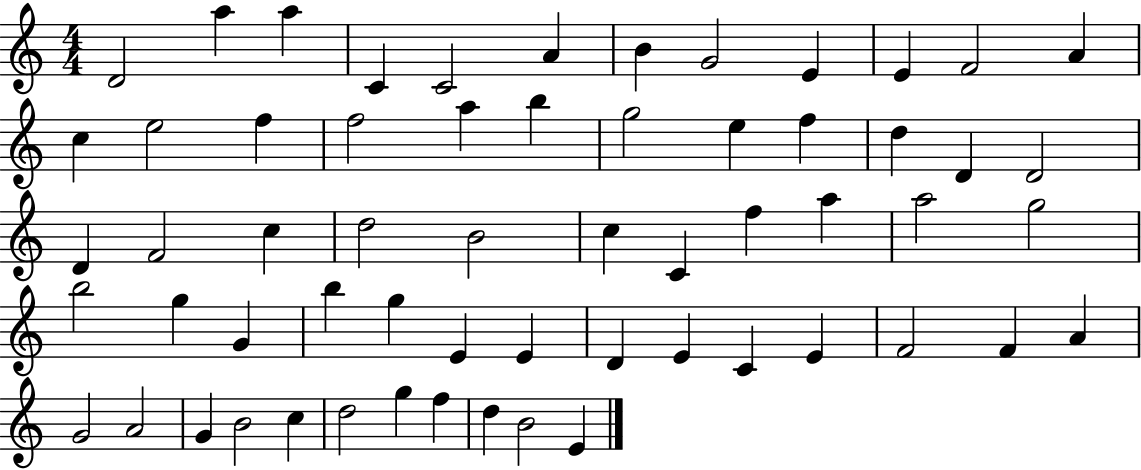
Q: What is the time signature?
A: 4/4